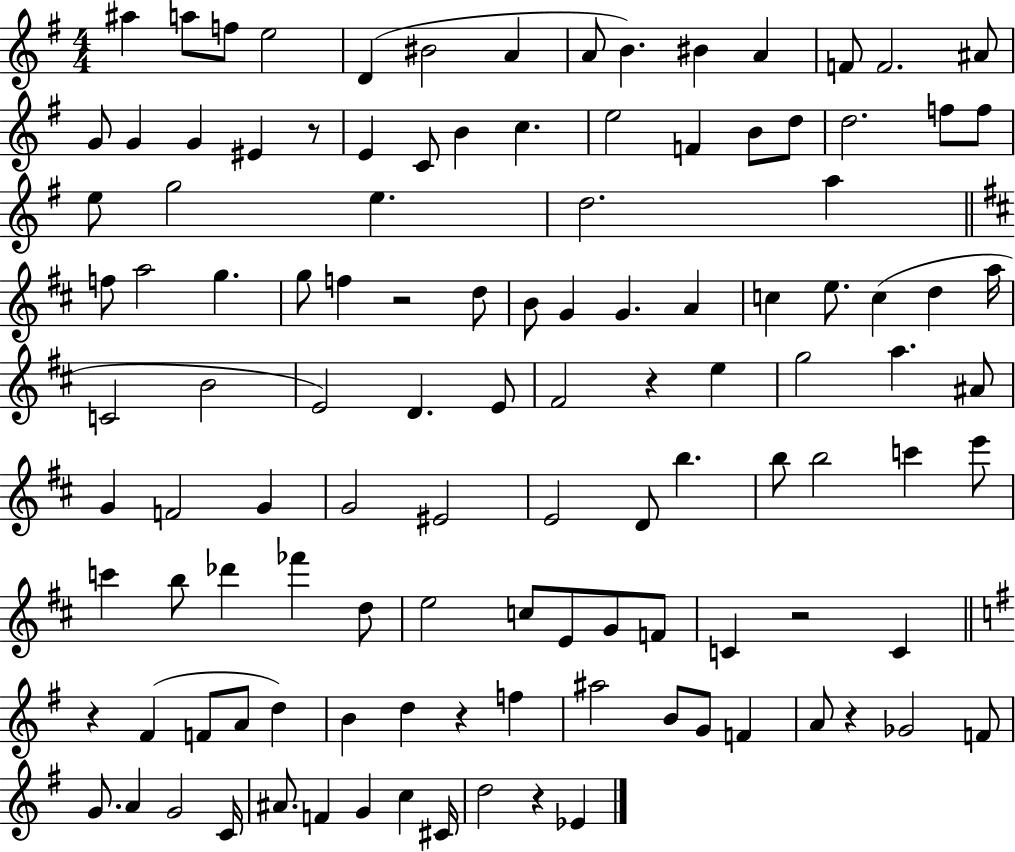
{
  \clef treble
  \numericTimeSignature
  \time 4/4
  \key g \major
  ais''4 a''8 f''8 e''2 | d'4( bis'2 a'4 | a'8 b'4.) bis'4 a'4 | f'8 f'2. ais'8 | \break g'8 g'4 g'4 eis'4 r8 | e'4 c'8 b'4 c''4. | e''2 f'4 b'8 d''8 | d''2. f''8 f''8 | \break e''8 g''2 e''4. | d''2. a''4 | \bar "||" \break \key d \major f''8 a''2 g''4. | g''8 f''4 r2 d''8 | b'8 g'4 g'4. a'4 | c''4 e''8. c''4( d''4 a''16 | \break c'2 b'2 | e'2) d'4. e'8 | fis'2 r4 e''4 | g''2 a''4. ais'8 | \break g'4 f'2 g'4 | g'2 eis'2 | e'2 d'8 b''4. | b''8 b''2 c'''4 e'''8 | \break c'''4 b''8 des'''4 fes'''4 d''8 | e''2 c''8 e'8 g'8 f'8 | c'4 r2 c'4 | \bar "||" \break \key e \minor r4 fis'4( f'8 a'8 d''4) | b'4 d''4 r4 f''4 | ais''2 b'8 g'8 f'4 | a'8 r4 ges'2 f'8 | \break g'8. a'4 g'2 c'16 | ais'8. f'4 g'4 c''4 cis'16 | d''2 r4 ees'4 | \bar "|."
}